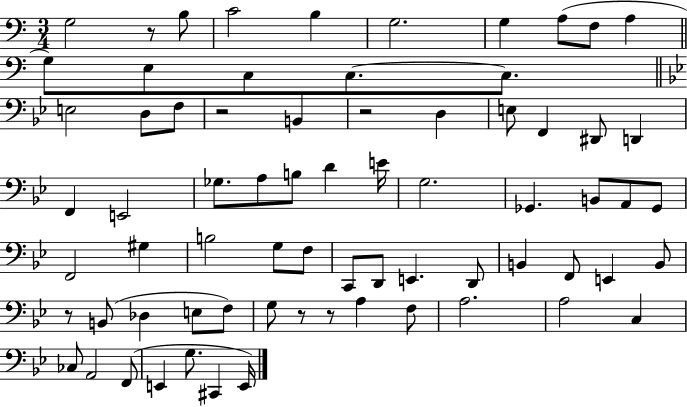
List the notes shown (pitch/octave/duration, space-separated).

G3/h R/e B3/e C4/h B3/q G3/h. G3/q A3/e F3/e A3/q G3/e E3/e C3/e C3/e. C3/e. E3/h D3/e F3/e R/h B2/q R/h D3/q E3/e F2/q D#2/e D2/q F2/q E2/h Gb3/e. A3/e B3/e D4/q E4/s G3/h. Gb2/q. B2/e A2/e Gb2/e F2/h G#3/q B3/h G3/e F3/e C2/e D2/e E2/q. D2/e B2/q F2/e E2/q B2/e R/e B2/e Db3/q E3/e F3/e G3/e R/e R/e A3/q F3/e A3/h. A3/h C3/q Cb3/e A2/h F2/e E2/q G3/e. C#2/q E2/s